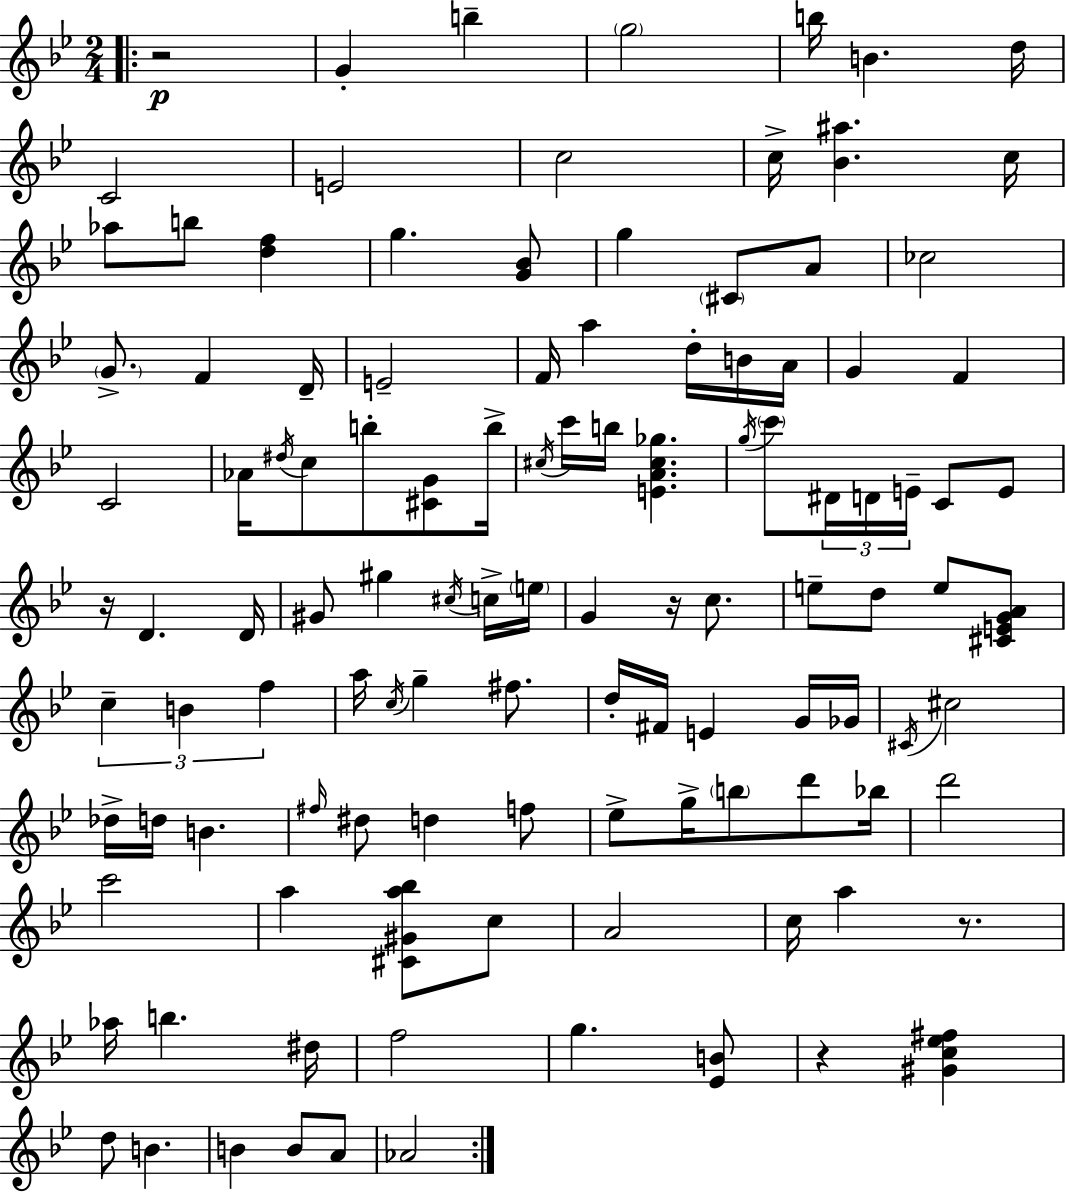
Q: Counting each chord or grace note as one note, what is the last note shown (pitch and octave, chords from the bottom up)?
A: Ab4